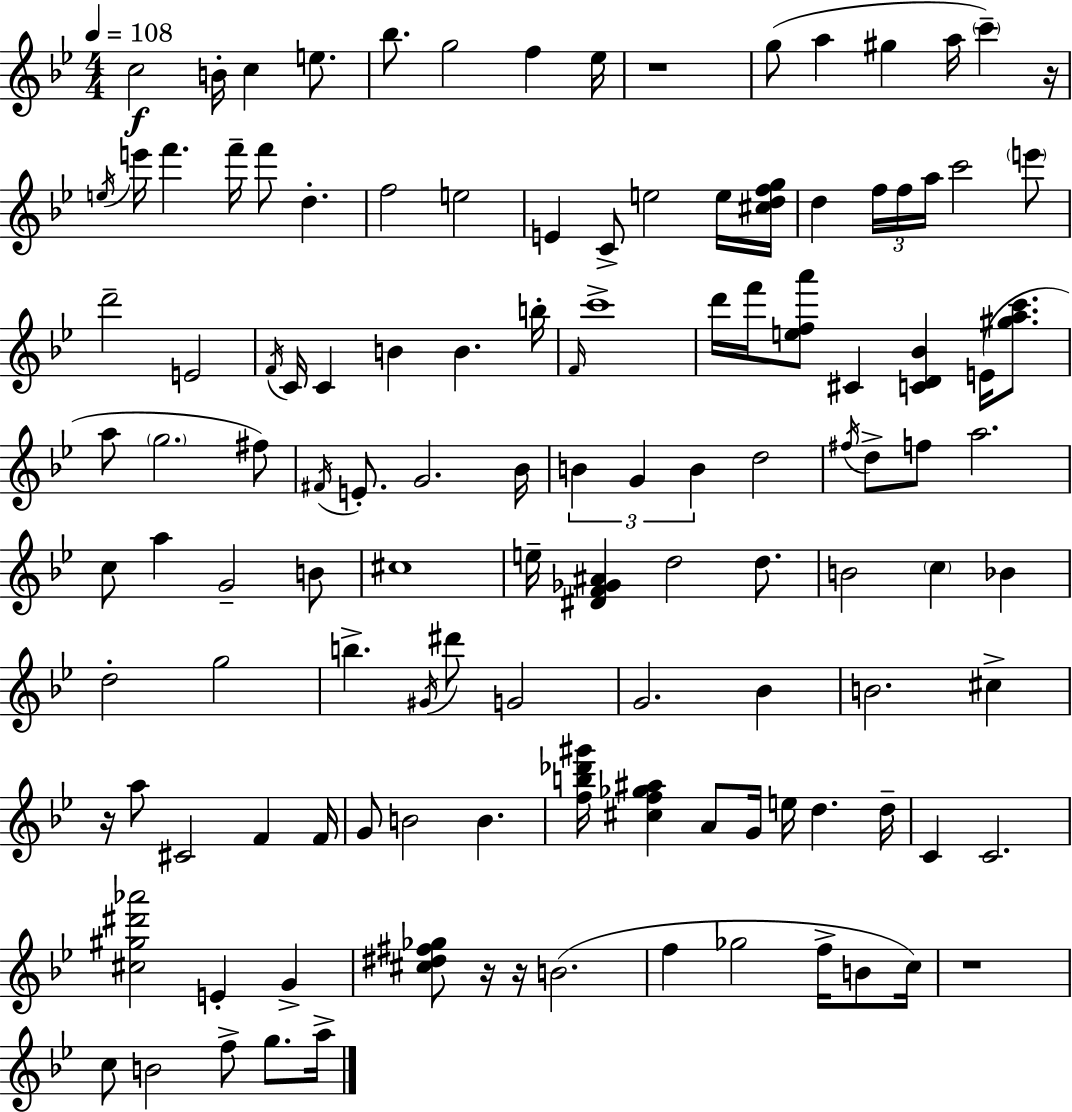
C5/h B4/s C5/q E5/e. Bb5/e. G5/h F5/q Eb5/s R/w G5/e A5/q G#5/q A5/s C6/q R/s {E5/s} E6/s F6/q. F6/s F6/e D5/q. F5/h E5/h E4/q C4/e E5/h E5/s [C#5,D5,F5,G5]/s D5/q 3(F5/s F5/s A5/s) C6/h E6/e D6/h E4/h {F4/s} C4/s C4/q B4/q B4/q. B5/s {F4/s} C6/w D6/s F6/s [E5,F5,A6]/e C#4/q [C4,D4,Bb4]/q E4/s [G#5,A5,C6]/e. A5/e G5/h. F#5/e {F#4/s} E4/e. G4/h. Bb4/s 3(B4/q G4/q B4/q) D5/h {F#5/s} D5/e F5/e A5/h. C5/e A5/q G4/h B4/e C#5/w E5/s [D#4,F4,Gb4,A#4]/q D5/h D5/e. B4/h C5/q Bb4/q D5/h G5/h B5/q. {G#4/s} D#6/e G4/h G4/h. Bb4/q B4/h. C#5/q R/s A5/e C#4/h F4/q F4/s G4/e B4/h B4/q. [F5,B5,Db6,G#6]/s [C#5,F5,Gb5,A#5]/q A4/e G4/s E5/s D5/q. D5/s C4/q C4/h. [C#5,G#5,D#6,Ab6]/h E4/q G4/q [C#5,D#5,F#5,Gb5]/e R/s R/s B4/h. F5/q Gb5/h F5/s B4/e C5/s R/w C5/e B4/h F5/e G5/e. A5/s